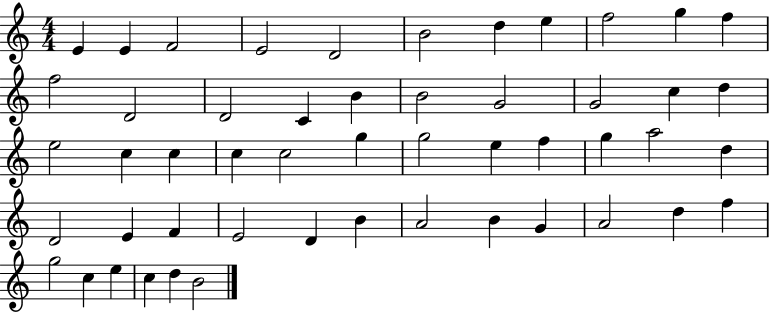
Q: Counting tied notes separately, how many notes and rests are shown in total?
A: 51